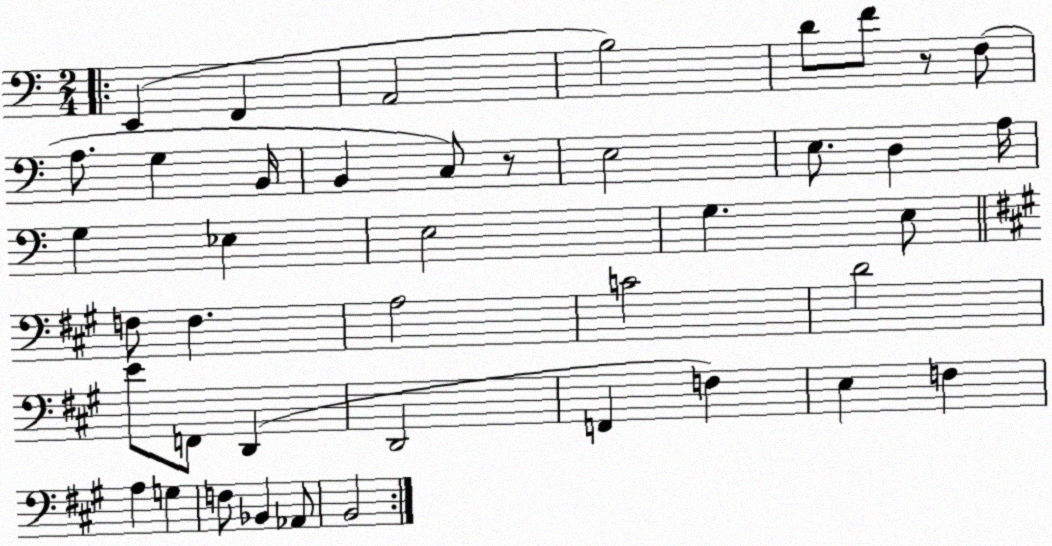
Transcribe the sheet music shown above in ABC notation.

X:1
T:
M:2/4
L:1/8
K:C clef=bass
|: (E,,2 F,,2 | A,,4 | B,4) | D F z (F, |
A,3/2 G,2 B,,/2 | B,,2 C,) z | E,4 | E,3/2 D,2 A,/2 |
G,2 _E,2 | E,4 | G,3 E, ||
K:A clef=bass
=F, =F,3 | A,4 | =C4 | D4 |
E =F,, (D,,2 | D,,4 | =F,,2 =F,2) | E,2 =F,2 |
A,2 =G,2 | =F, _B,,2 _A,, | B,,4 :|